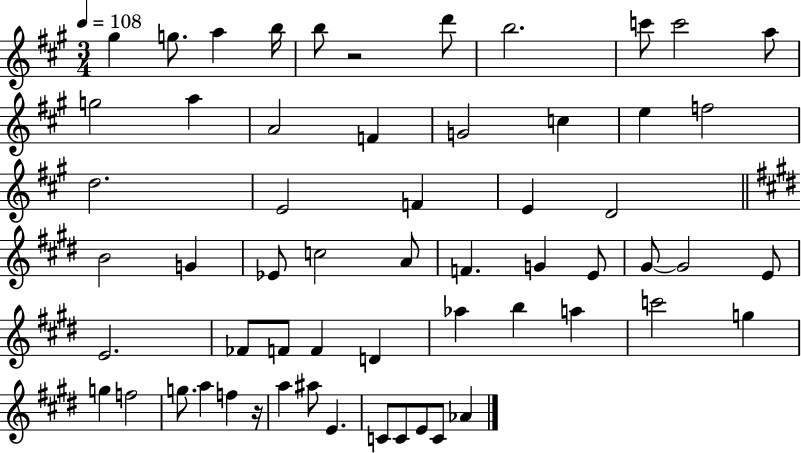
X:1
T:
M:3/4
L:1/8
Q:1/4=108
K:A
g2 =g3/2 a2 b/2 | b z4 d' | b6 | =c' =c'4 a |
=g4 a2 | A4 =F2 | =G4 =c2 | e2 =f4 |
d6 | E4 =F2 | E2 D4 ||
K:E
B4 =G2 | _E =c4 A | =F3 =G2 E | G- G4 E |
E6 | _F =F =F2 =D2 | _a2 b2 =a2 | =c'4 =g2 |
=g2 =f4 | =g3/2 a2 =f2 z/2 | a2 ^a E3 | =C =C E =C _A2 |]